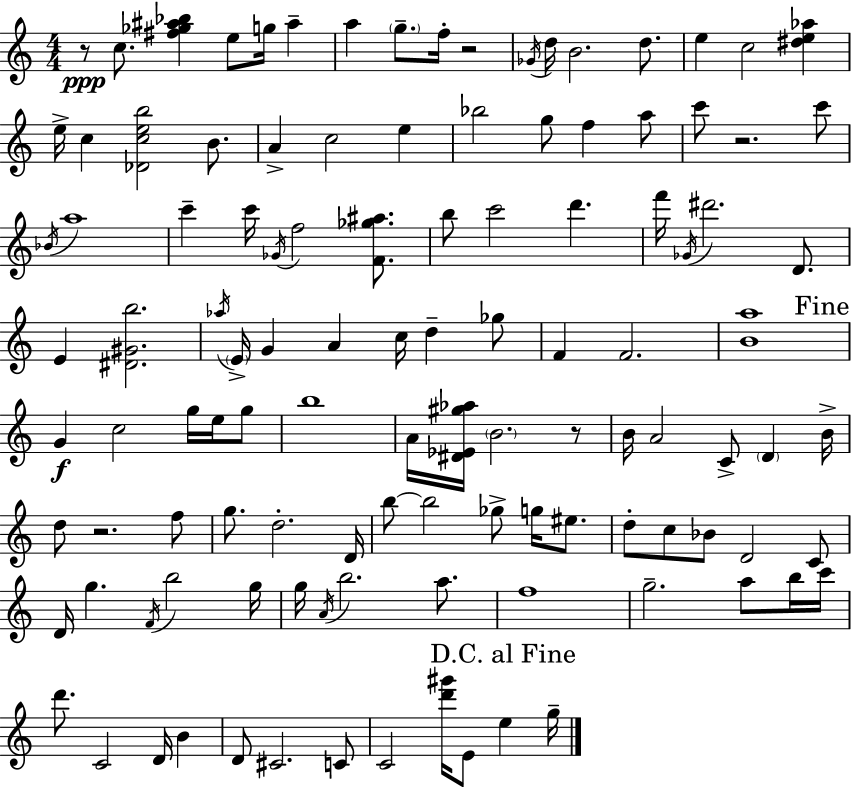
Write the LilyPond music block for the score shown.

{
  \clef treble
  \numericTimeSignature
  \time 4/4
  \key c \major
  r8\ppp c''8. <fis'' ges'' ais'' bes''>4 e''8 g''16 ais''4-- | a''4 \parenthesize g''8.-- f''16-. r2 | \acciaccatura { ges'16 } d''16 b'2. d''8. | e''4 c''2 <dis'' e'' aes''>4 | \break e''16-> c''4 <des' c'' e'' b''>2 b'8. | a'4-> c''2 e''4 | bes''2 g''8 f''4 a''8 | c'''8 r2. c'''8 | \break \acciaccatura { bes'16 } a''1 | c'''4-- c'''16 \acciaccatura { ges'16 } f''2 <f' ges'' ais''>8. | b''8 c'''2 d'''4. | f'''16 \acciaccatura { ges'16 } dis'''2. d'8. | \break e'4 <dis' gis' b''>2. | \acciaccatura { aes''16 } \parenthesize e'16-> g'4 a'4 c''16 d''4-- ges''8 | f'4 f'2. | <b' a''>1 | \break \once \override Score.RehearsalMark.break-visibility = #begin-of-line-invisible \once \override Score.RehearsalMark.self-alignment-X = #RIGHT \mark "Fine" g'4\f c''2 g''16 e''16 g''8 | b''1 | a'16 <dis' ees' gis'' aes''>16 \parenthesize b'2. r8 | b'16 a'2 c'8-> \parenthesize d'4 b'16-> | \break d''8 r2. f''8 | g''8. d''2.-. d'16 | b''8~ b''2 ges''8-> g''16 eis''8. | d''8-. c''8 bes'8 d'2 c'8 | \break d'16 g''4. \acciaccatura { f'16 } b''2 g''16 | g''16 \acciaccatura { a'16 } b''2. a''8. | f''1 | g''2.-- a''8 b''16 c'''16 | \break d'''8. c'2 d'16 b'4 | d'8 cis'2. c'8 | c'2 <d''' gis'''>16 e'8 e''4 g''16-- | \once \override Score.RehearsalMark.break-visibility = #begin-of-line-invisible \once \override Score.RehearsalMark.self-alignment-X = #RIGHT \mark "D.C. al Fine" \bar "|."
}